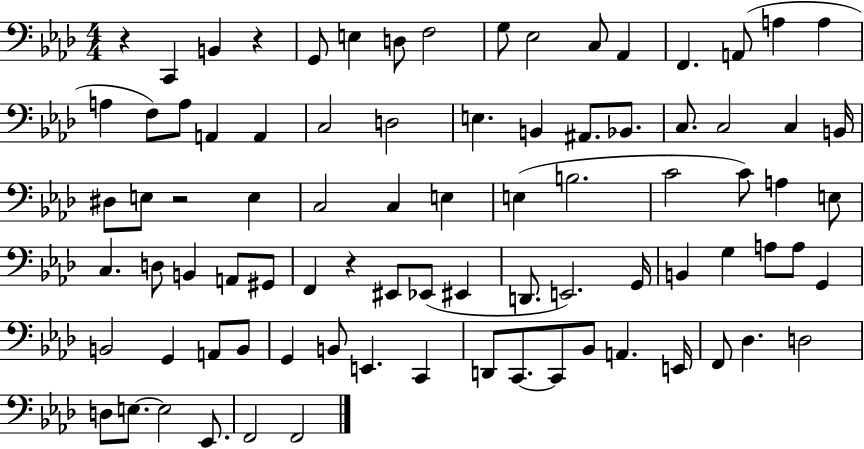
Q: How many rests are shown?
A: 4